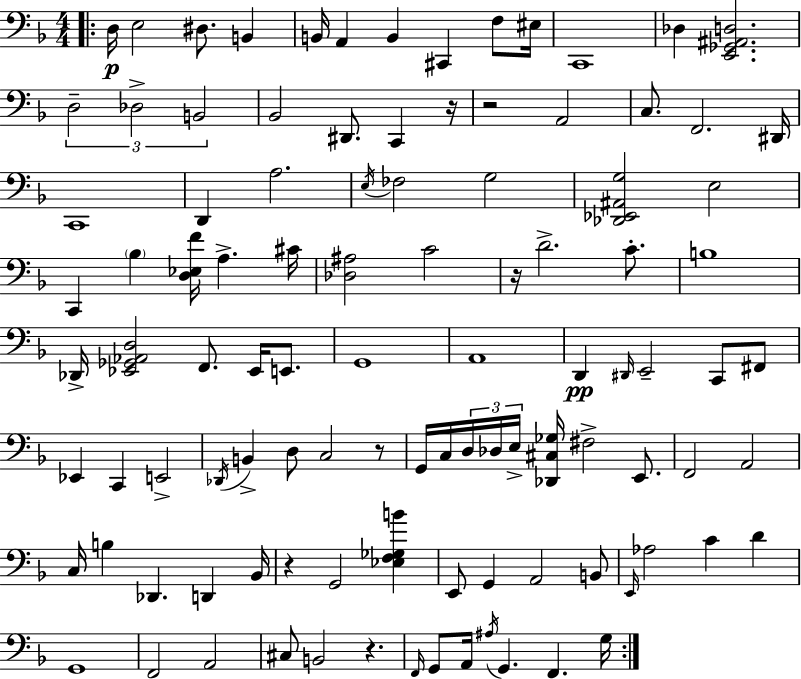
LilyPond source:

{
  \clef bass
  \numericTimeSignature
  \time 4/4
  \key d \minor
  \repeat volta 2 { \bar ".|:" d16\p e2 dis8. b,4 | b,16 a,4 b,4 cis,4 f8 eis16 | c,1 | des4 <e, ges, ais, d>2. | \break \tuplet 3/2 { d2-- des2-> b,2 } | bes,2 dis,8. c,4 r16 | r2 a,2 | c8. f,2. dis,16 | \break c,1 | d,4 a2. | \acciaccatura { e16 } fes2 g2 | <des, ees, ais, g>2 e2 | \break c,4 \parenthesize bes4 <d ees f'>16 a4.-> cis'16 | <des ais>2 c'2 | r16 d'2.-> c'8.-. | b1 | \break des,16-> <ees, ges, aes, d>2 f,8. ees,16 e,8. | g,1 | a,1 | d,4\pp \grace { dis,16 } e,2-- c,8 fis,8 | \break ees,4 c,4 e,2-> | \acciaccatura { des,16 } b,4-> d8 c2 r8 | g,16 c16 \tuplet 3/2 { d16 des16 e16-> } <des, cis ges>16 fis2-> e,8. | f,2 a,2 | \break c16 b4 des,4. d,4 bes,16 | r4 g,2 <ees f ges b'>4 | e,8 g,4 a,2 b,8 | \grace { e,16 } aes2 c'4 d'4 | \break g,1 | f,2 a,2 | cis8 b,2 r4. | \grace { f,16 } g,8 a,16 \acciaccatura { ais16 } g,4. f,4. g16 | \break }
}